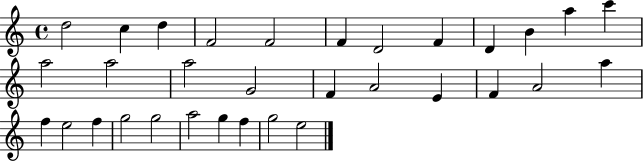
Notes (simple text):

D5/h C5/q D5/q F4/h F4/h F4/q D4/h F4/q D4/q B4/q A5/q C6/q A5/h A5/h A5/h G4/h F4/q A4/h E4/q F4/q A4/h A5/q F5/q E5/h F5/q G5/h G5/h A5/h G5/q F5/q G5/h E5/h